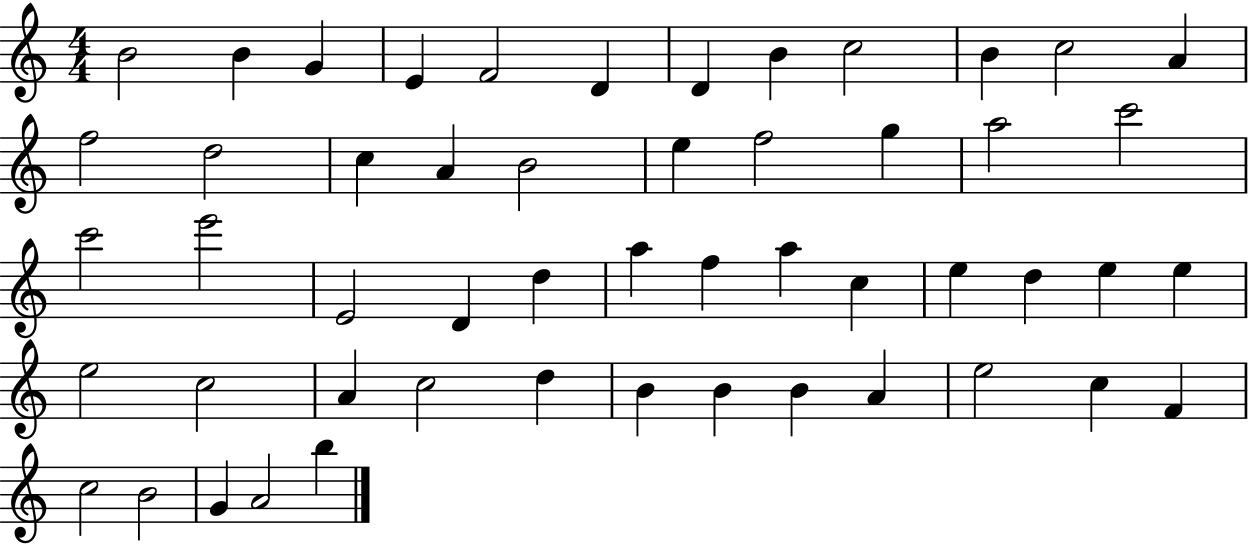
X:1
T:
M:4/4
L:1/8
K:C
B4 B2 G2 | E2 F4 D2 | D2 B2 c4 | B2 c4 A2 |
f4 d4 | c2 A2 B4 | e2 f4 g2 | a4 c'4 |
c'4 e'4 | E4 D2 d2 | a2 f2 a2 c2 | e2 d2 e2 e2 |
e4 c4 | A2 c4 d2 | B2 B2 B2 A2 | e4 c2 F2 |
c4 B4 | G2 A4 b2 |]